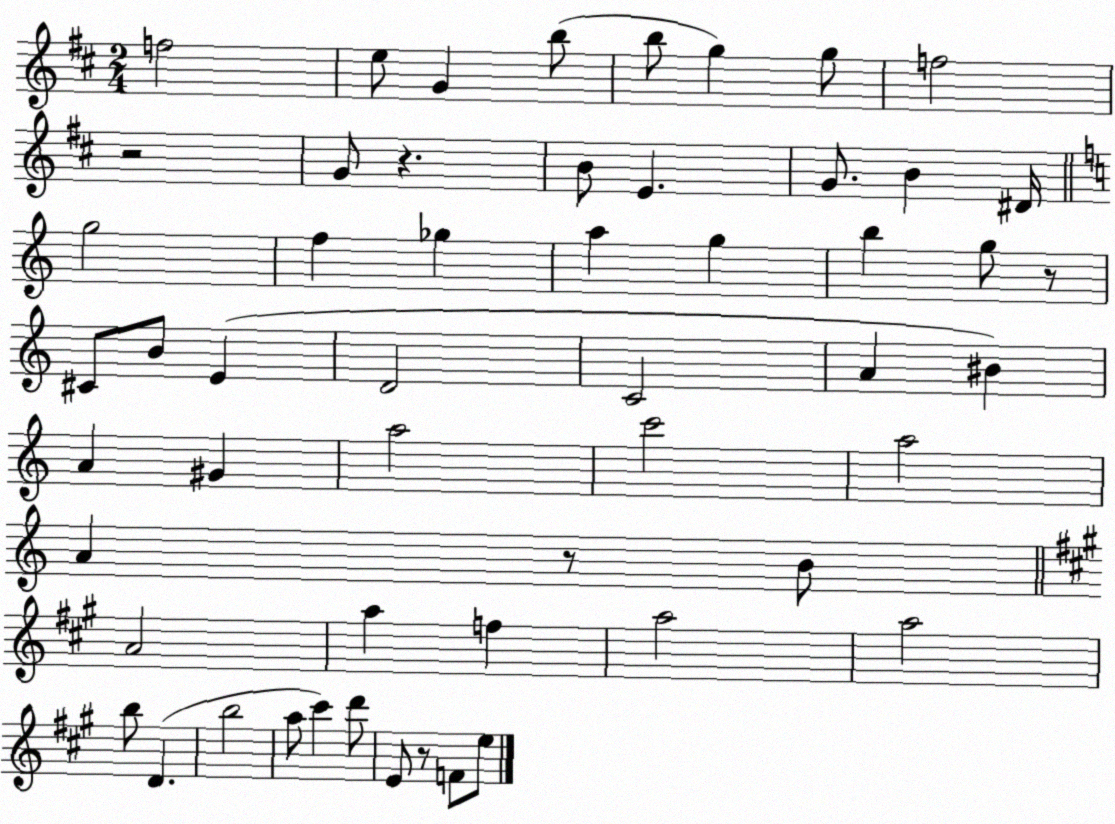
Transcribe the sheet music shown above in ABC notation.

X:1
T:
M:2/4
L:1/8
K:D
=f4 | e G2 (b | b g2) g | =f4 |
z4 | G z3 | B E3 | G3/2 B2 ^D/2 ||
K:C
g4 | f2 _g2 | a2 g2 | b2 g z |
^C B (E2 | D4 | C4 | A2 ^B2) |
A2 ^G2 | a4 | c'4 | a4 |
A2 z B ||
K:A
A4 | a2 =f2 | a4 | a4 |
b (D3 | b4 | a c'2) d' | E z =F e |]